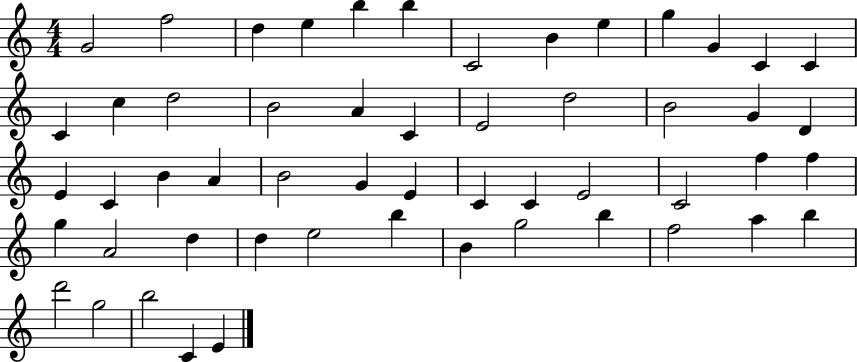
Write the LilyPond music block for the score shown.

{
  \clef treble
  \numericTimeSignature
  \time 4/4
  \key c \major
  g'2 f''2 | d''4 e''4 b''4 b''4 | c'2 b'4 e''4 | g''4 g'4 c'4 c'4 | \break c'4 c''4 d''2 | b'2 a'4 c'4 | e'2 d''2 | b'2 g'4 d'4 | \break e'4 c'4 b'4 a'4 | b'2 g'4 e'4 | c'4 c'4 e'2 | c'2 f''4 f''4 | \break g''4 a'2 d''4 | d''4 e''2 b''4 | b'4 g''2 b''4 | f''2 a''4 b''4 | \break d'''2 g''2 | b''2 c'4 e'4 | \bar "|."
}